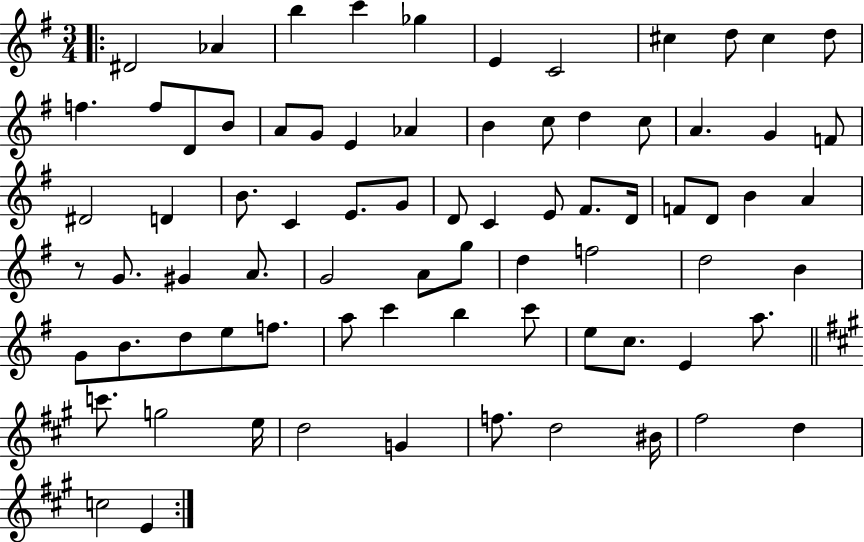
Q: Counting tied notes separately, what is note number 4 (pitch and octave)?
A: C6